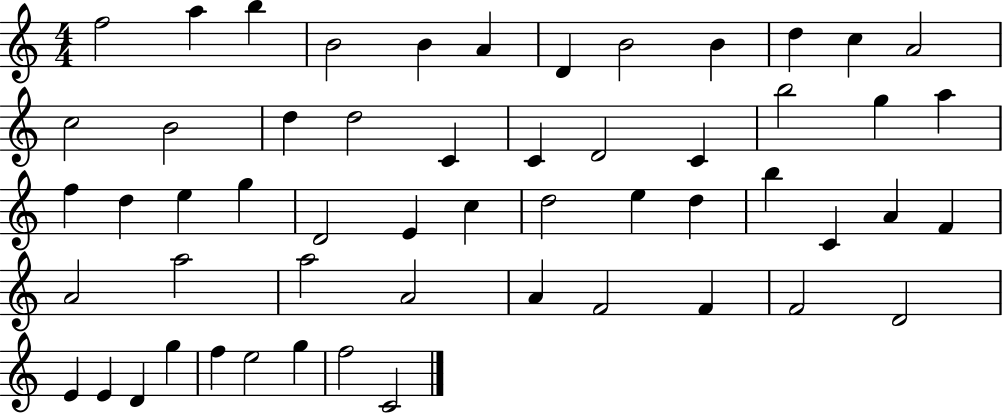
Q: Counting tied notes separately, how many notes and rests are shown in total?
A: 55